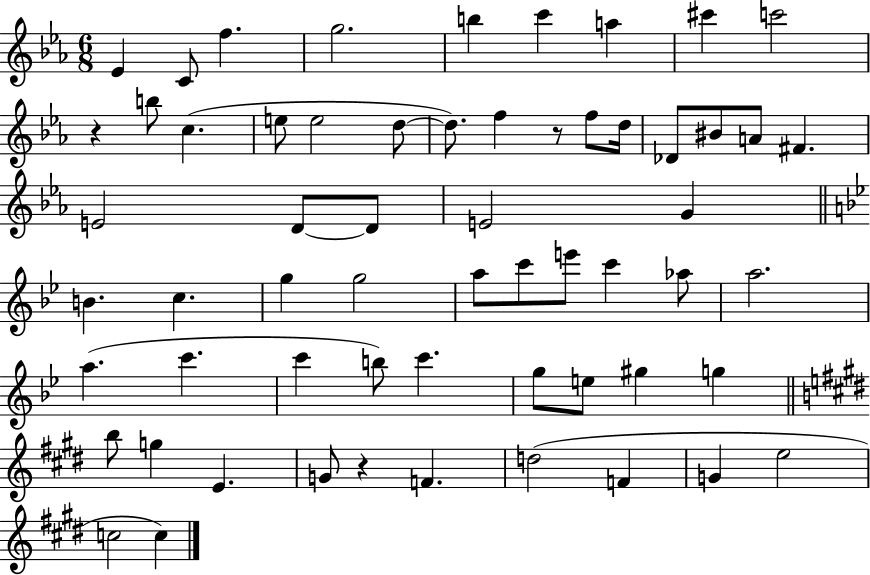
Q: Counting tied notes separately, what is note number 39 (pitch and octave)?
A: C6